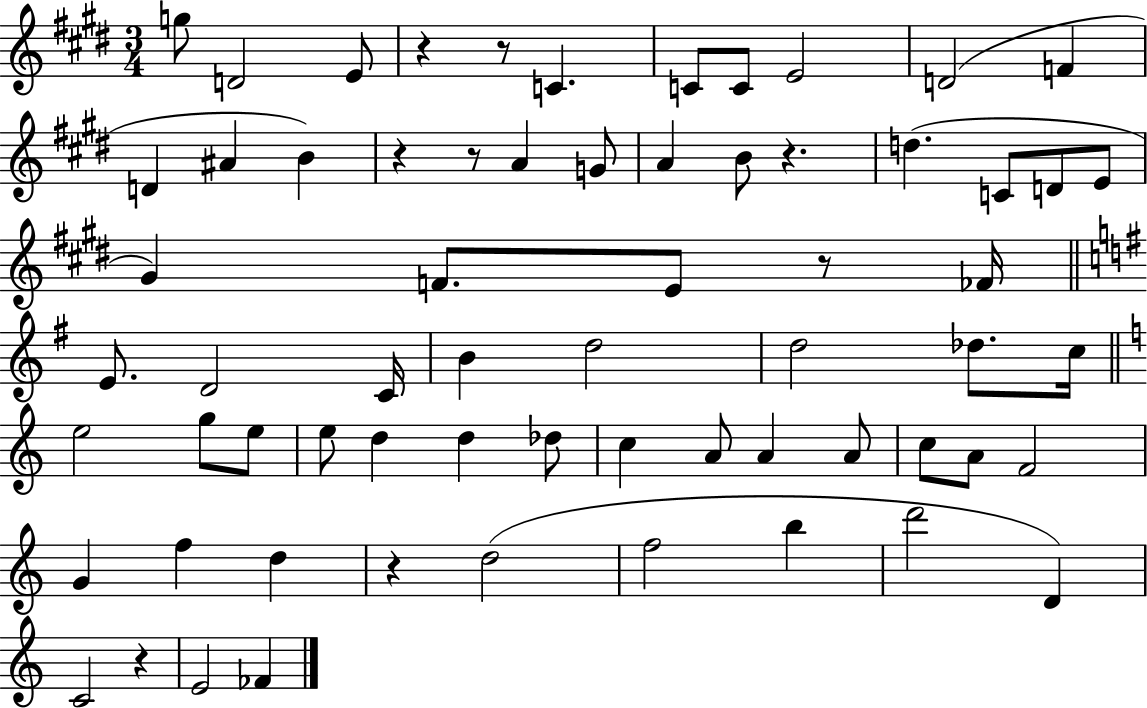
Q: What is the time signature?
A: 3/4